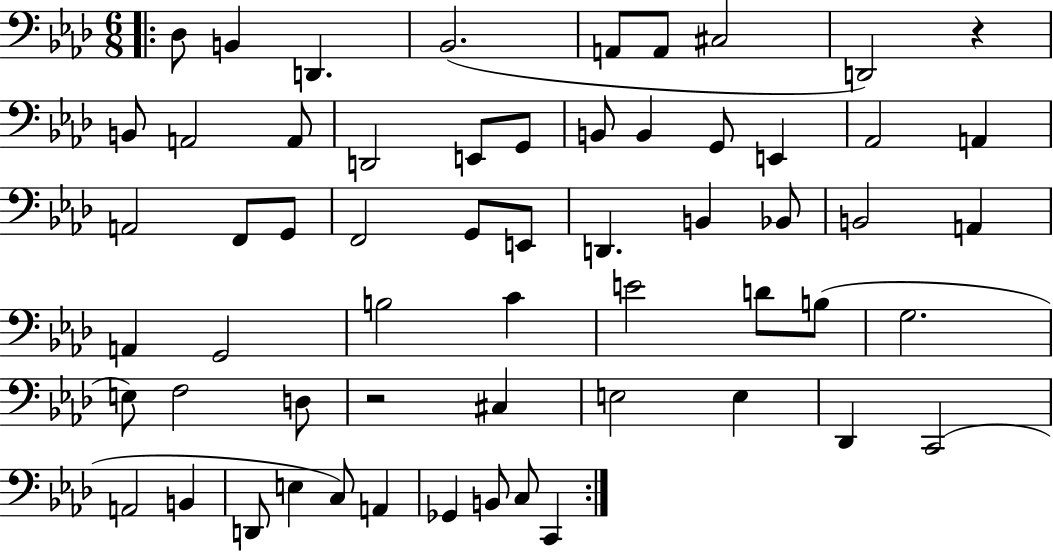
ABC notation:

X:1
T:
M:6/8
L:1/8
K:Ab clef=bass
|: D, =B,,2 =D,,3 | (B,,6 | =A,, =A,, ^C,4 | =D,,4) z2 |
=B,, =A,,4 =A,, | =D,,4 =E,, G,, | =B,, =B,,2 G,, =E,,2 | A,,4 =A,,2 |
=A,,4 F,, G,, | F,,4 G,, =E,, | =D,,3 =B,,2 _B,, | =B,,4 =A,,2 |
=A,,2 G,,4 | =B,4 C2 | =E4 =D (=B, | G,6 |
=E,) F,4 =D, | z4 ^C,2 | =E,4 =E,2 | D,,2 (C,,4 |
=A,,4 =B,,2 | =D,, =E,2 C,) =A,,2 | _G,,2 =B,, C, C,,2 :|